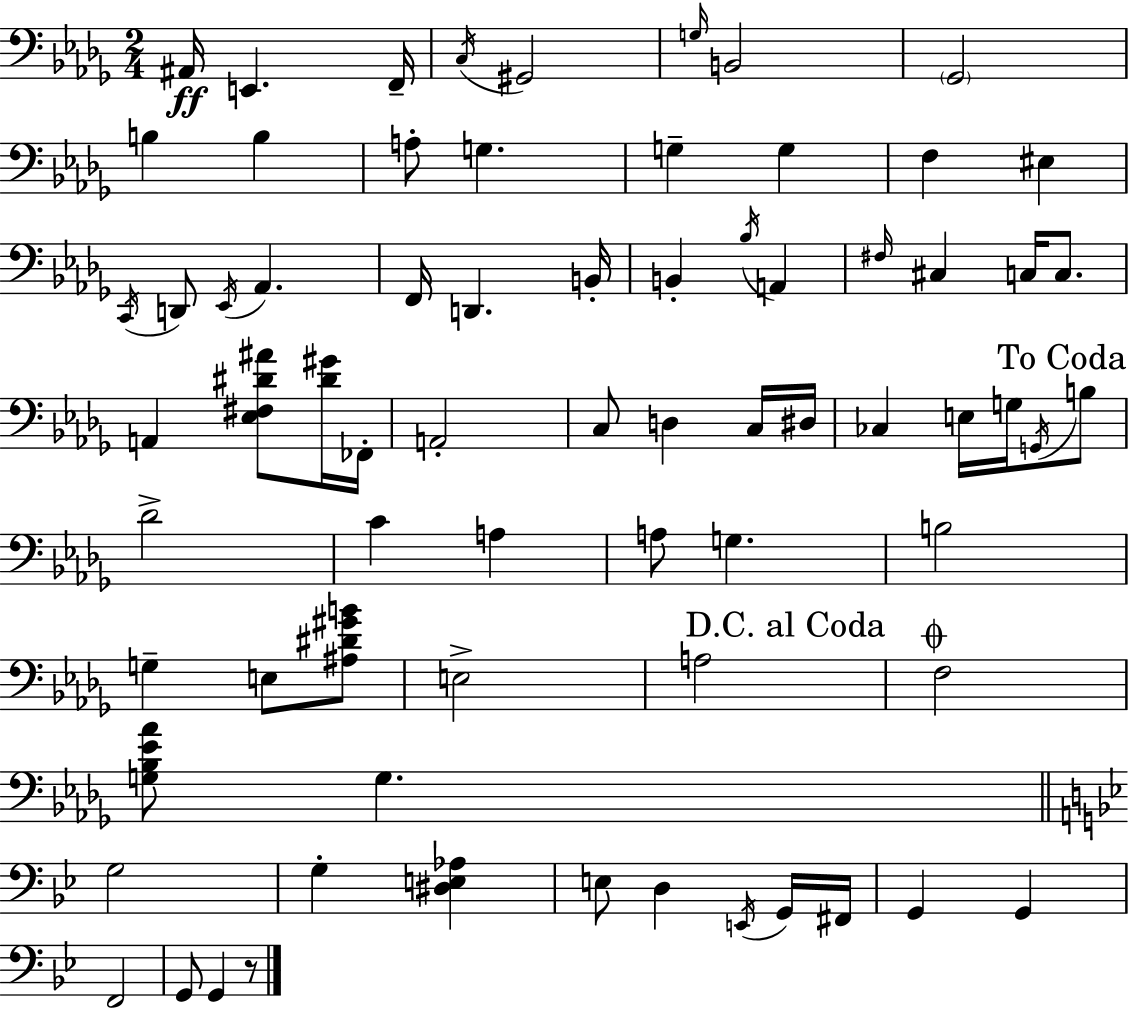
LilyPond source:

{
  \clef bass
  \numericTimeSignature
  \time 2/4
  \key bes \minor
  ais,16\ff e,4. f,16-- | \acciaccatura { c16 } gis,2 | \grace { g16 } b,2 | \parenthesize ges,2 | \break b4 b4 | a8-. g4. | g4-- g4 | f4 eis4 | \break \acciaccatura { c,16 } d,8 \acciaccatura { ees,16 } aes,4. | f,16 d,4. b,16-. | b,4-. \acciaccatura { bes16 } a,4 | \grace { fis16 } cis4 c16 c8. | \break a,4 <ees fis dis' ais'>8 <dis' gis'>16 fes,16-. | a,2-. | c8 d4 c16 dis16 | ces4 e16 g16 \acciaccatura { g,16 } b8 | \break \once \override Score.RehearsalMark.break-visibility = #begin-of-line-invisible \once \override Score.RehearsalMark.self-alignment-X = #RIGHT \mark "To Coda" des'2-> | c'4 a4 | a8 g4. | b2 | \break g4-- e8 <ais dis' gis' b'>8 | e2-> | a2 | \once \override Score.RehearsalMark.break-visibility = #begin-of-line-invisible \once \override Score.RehearsalMark.self-alignment-X = #RIGHT \mark "D.C. al Coda" <>^\markup { \musicglyph "scripts.coda" } f2 | \break <g bes ees' aes'>8 g4. | \bar "||" \break \key bes \major g2 | g4-. <dis e aes>4 | e8 d4 \acciaccatura { e,16 } g,16 fis,16 | g,4 g,4 | \break f,2 | g,8 g,4 r8 | \bar "|."
}